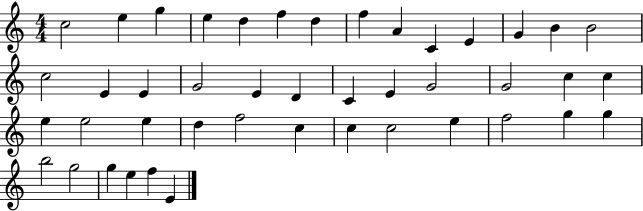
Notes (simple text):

C5/h E5/q G5/q E5/q D5/q F5/q D5/q F5/q A4/q C4/q E4/q G4/q B4/q B4/h C5/h E4/q E4/q G4/h E4/q D4/q C4/q E4/q G4/h G4/h C5/q C5/q E5/q E5/h E5/q D5/q F5/h C5/q C5/q C5/h E5/q F5/h G5/q G5/q B5/h G5/h G5/q E5/q F5/q E4/q